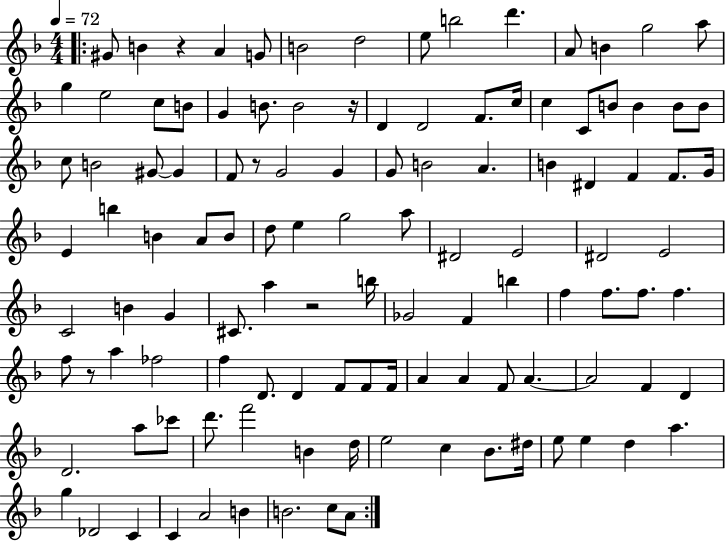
{
  \clef treble
  \numericTimeSignature
  \time 4/4
  \key f \major
  \tempo 4 = 72
  \repeat volta 2 { \bar ".|:" gis'8 b'4 r4 a'4 g'8 | b'2 d''2 | e''8 b''2 d'''4. | a'8 b'4 g''2 a''8 | \break g''4 e''2 c''8 b'8 | g'4 b'8. b'2 r16 | d'4 d'2 f'8. c''16 | c''4 c'8 b'8 b'4 b'8 b'8 | \break c''8 b'2 gis'8~ gis'4 | f'8 r8 g'2 g'4 | g'8 b'2 a'4. | b'4 dis'4 f'4 f'8. g'16 | \break e'4 b''4 b'4 a'8 b'8 | d''8 e''4 g''2 a''8 | dis'2 e'2 | dis'2 e'2 | \break c'2 b'4 g'4 | cis'8. a''4 r2 b''16 | ges'2 f'4 b''4 | f''4 f''8. f''8. f''4. | \break f''8 r8 a''4 fes''2 | f''4 d'8. d'4 f'8 f'8 f'16 | a'4 a'4 f'8 a'4.~ | a'2 f'4 d'4 | \break d'2. a''8 ces'''8 | d'''8. f'''2 b'4 d''16 | e''2 c''4 bes'8. dis''16 | e''8 e''4 d''4 a''4. | \break g''4 des'2 c'4 | c'4 a'2 b'4 | b'2. c''8 a'8 | }
}